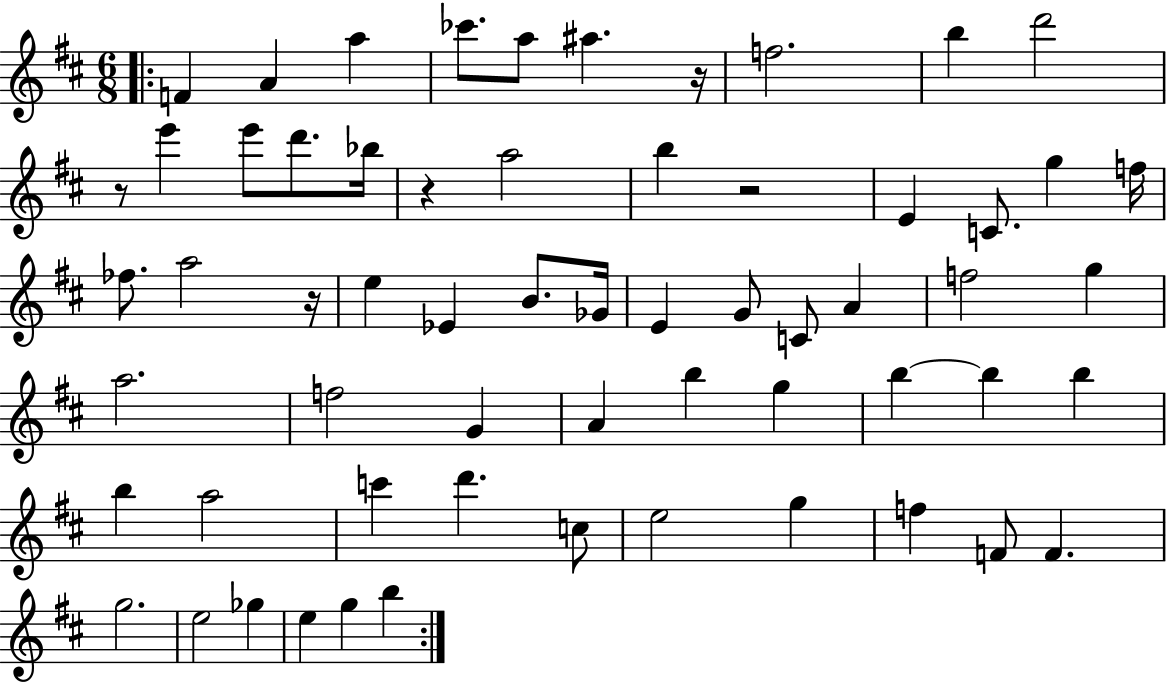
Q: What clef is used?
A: treble